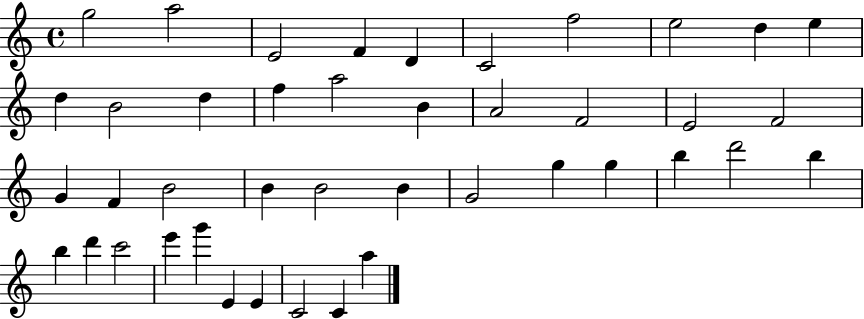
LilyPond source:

{
  \clef treble
  \time 4/4
  \defaultTimeSignature
  \key c \major
  g''2 a''2 | e'2 f'4 d'4 | c'2 f''2 | e''2 d''4 e''4 | \break d''4 b'2 d''4 | f''4 a''2 b'4 | a'2 f'2 | e'2 f'2 | \break g'4 f'4 b'2 | b'4 b'2 b'4 | g'2 g''4 g''4 | b''4 d'''2 b''4 | \break b''4 d'''4 c'''2 | e'''4 g'''4 e'4 e'4 | c'2 c'4 a''4 | \bar "|."
}